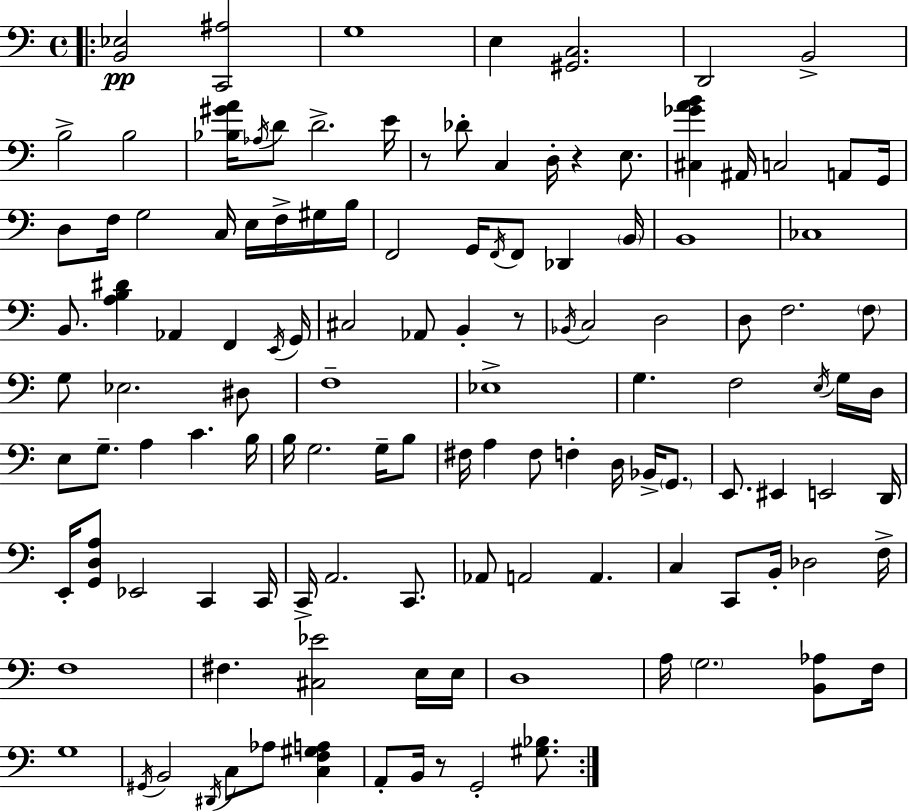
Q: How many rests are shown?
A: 4